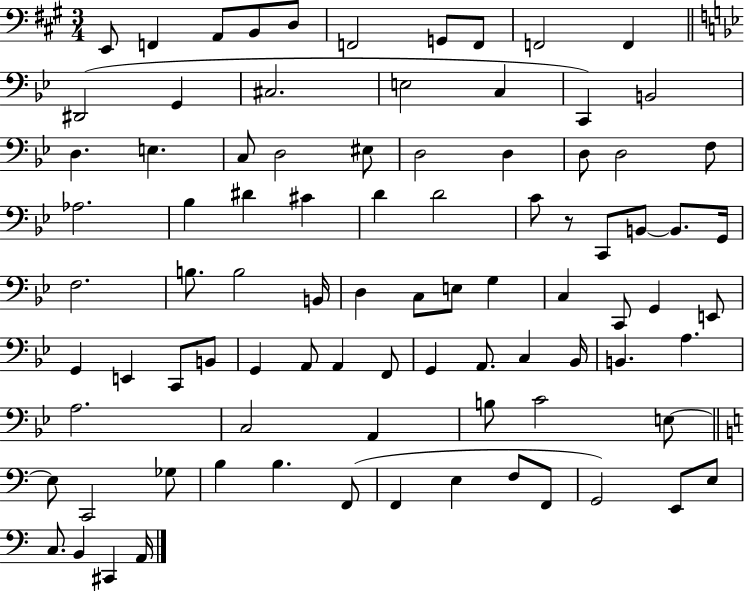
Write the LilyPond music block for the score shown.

{
  \clef bass
  \numericTimeSignature
  \time 3/4
  \key a \major
  e,8 f,4 a,8 b,8 d8 | f,2 g,8 f,8 | f,2 f,4 | \bar "||" \break \key bes \major dis,2( g,4 | cis2. | e2 c4 | c,4) b,2 | \break d4. e4. | c8 d2 eis8 | d2 d4 | d8 d2 f8 | \break aes2. | bes4 dis'4 cis'4 | d'4 d'2 | c'8 r8 c,8 b,8~ b,8. g,16 | \break f2. | b8. b2 b,16 | d4 c8 e8 g4 | c4 c,8 g,4 e,8 | \break g,4 e,4 c,8 b,8 | g,4 a,8 a,4 f,8 | g,4 a,8. c4 bes,16 | b,4. a4. | \break a2. | c2 a,4 | b8 c'2 e8~ | \bar "||" \break \key c \major e8 c,2 ges8 | b4 b4. f,8( | f,4 e4 f8 f,8 | g,2) e,8 e8 | \break c8. b,4 cis,4 a,16 | \bar "|."
}